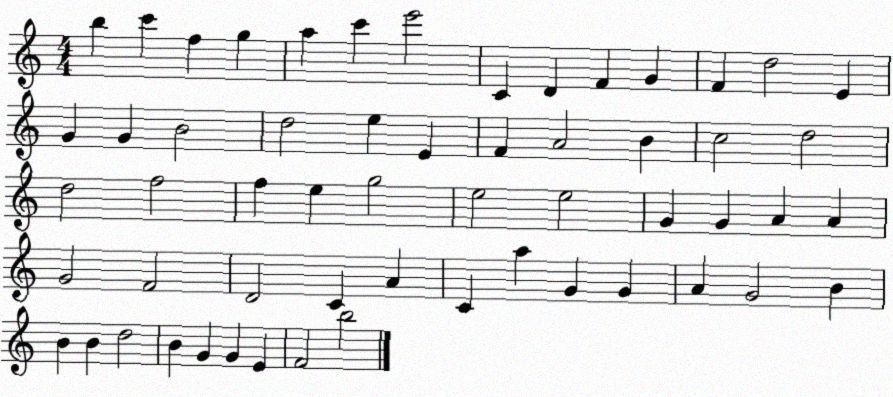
X:1
T:
M:4/4
L:1/8
K:C
b2 c'2 f2 g2 | a2 c'2 e'4 | C2 D2 F2 G2 | F2 d4 E2 |
G2 G2 B4 | d4 e2 E2 | F2 A4 B2 | c4 d4 |
d4 f4 | f2 e2 g4 | e4 e4 | G2 G2 A2 A2 |
G4 F4 | D4 C2 A2 | C2 a2 G2 G2 | A2 G4 B2 |
B2 B2 d4 | B2 G2 G2 E2 | F4 b4 |]